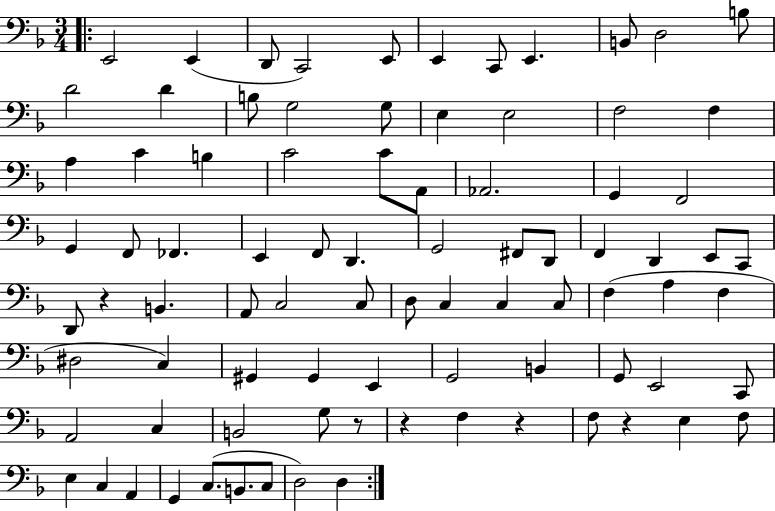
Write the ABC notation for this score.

X:1
T:
M:3/4
L:1/8
K:F clef=bass
|: E,,4 (E,,2 | D,, C,,4) E,, | E,,2 C,, E,,3 | =B,, D,4 =B, |
D4 D2 | =B, G,4 G, | E,2 E,4 | F,4 F,2 |
A,2 C2 =B,2 | C4 C A,, | _A,,6 | G,,2 F,,4 |
G,,2 F,, _F,,3 | E,,2 F,, D,,3 | G,,4 ^F,, D,, | F,,2 D,,2 E,, C,, |
D,, z2 =B,,3 | A,, C,4 C, | D, C,2 C,2 C, | (F,2 A,2 F,2 |
^D,4 C,2) | ^G,,2 ^G,,2 E,,2 | G,,4 =B,,2 | G,, E,,4 C,, |
A,,4 C,2 | =B,,4 G, z | z2 F,2 z2 | F, z2 E,2 F, |
E,2 C,2 A,,2 | G,,2 (C,3/2 =B,,3/2 C, | D,4) D,2 :|